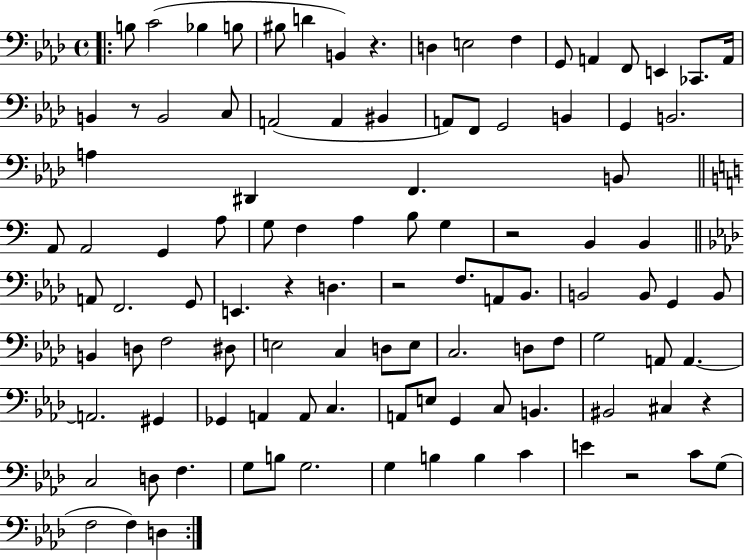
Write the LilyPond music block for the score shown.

{
  \clef bass
  \time 4/4
  \defaultTimeSignature
  \key aes \major
  \repeat volta 2 { \bar ".|:" b8 c'2( bes4 b8 | bis8 d'4 b,4) r4. | d4 e2 f4 | g,8 a,4 f,8 e,4 ces,8. a,16 | \break b,4 r8 b,2 c8 | a,2( a,4 bis,4 | a,8) f,8 g,2 b,4 | g,4 b,2. | \break a4 dis,4 f,4. b,8 | \bar "||" \break \key a \minor a,8 a,2 g,4 a8 | g8 f4 a4 b8 g4 | r2 b,4 b,4 | \bar "||" \break \key aes \major a,8 f,2. g,8 | e,4. r4 d4. | r2 f8. a,8 bes,8. | b,2 b,8 g,4 b,8 | \break b,4 d8 f2 dis8 | e2 c4 d8 e8 | c2. d8 f8 | g2 a,8 a,4.~ | \break a,2. gis,4 | ges,4 a,4 a,8 c4. | a,8 e8 g,4 c8 b,4. | bis,2 cis4 r4 | \break c2 d8 f4. | g8 b8 g2. | g4 b4 b4 c'4 | e'4 r2 c'8 g8( | \break f2 f4) d4 | }
}